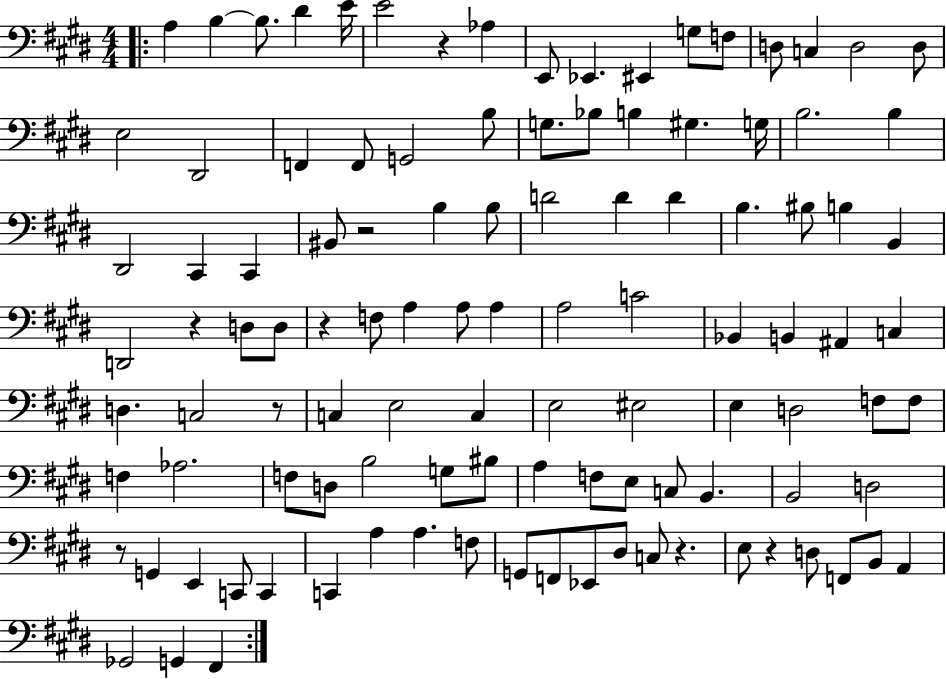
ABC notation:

X:1
T:
M:4/4
L:1/8
K:E clef=bass
|: A,2 B,2- B,3/2 D2 E/2 | E4 z2 _A,2 | E,, _E,,3 ^E,,2 =G, =F, | =D, =C,2 =D,4 =D, |
E,4 D,,4 | =F,,2 =F,, =G,,4 B, | =G,3/2 _B, =B,2 ^G,3 =G,/2 | B,6 B,2 |
D,,4 C,,2 C,,2 | ^B,, z4 =B,2 =B, | =D4 =D2 =D2 | B,3 ^B, =B,2 =B,,2 |
=D,,4 z2 =D, =D, | z2 =F, A,2 A, A,2 | A,4 =C4 | _B,,2 =B,,2 ^A,,2 =C,2 |
=D,3 =C,4 z | =C,2 E,4 =C,2 | E,4 ^E,4 | E,2 =D,4 =F, =F, |
=F,2 _A,6 | =F, =D, B,4 =G, ^B, | A,2 =F, E, =C, B,,3 | B,,4 =D,4 |
z =G,,2 E,,2 =C,, =C,,2 | =C,,2 A,2 A,3 =F, | =G,, =F,, _E,, D, =C, z3 | E, z2 =D, =F,, B,, A,,2 |
_G,,4 =G,,2 F,,2 :|